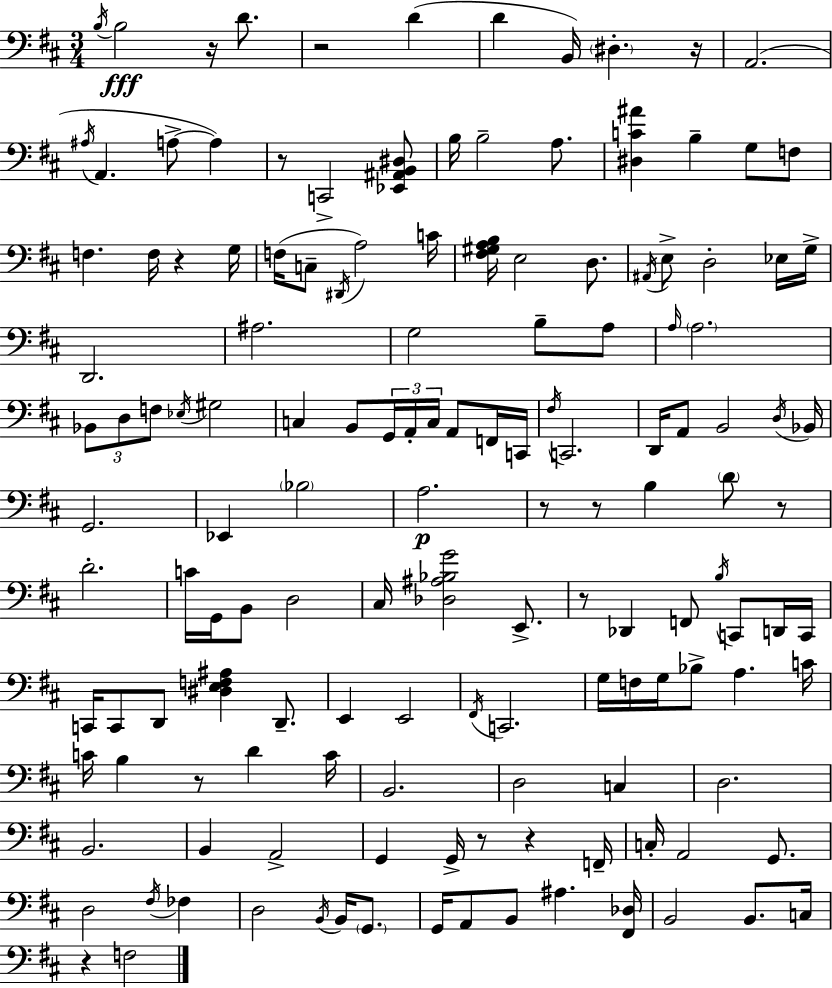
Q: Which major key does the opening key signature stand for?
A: D major